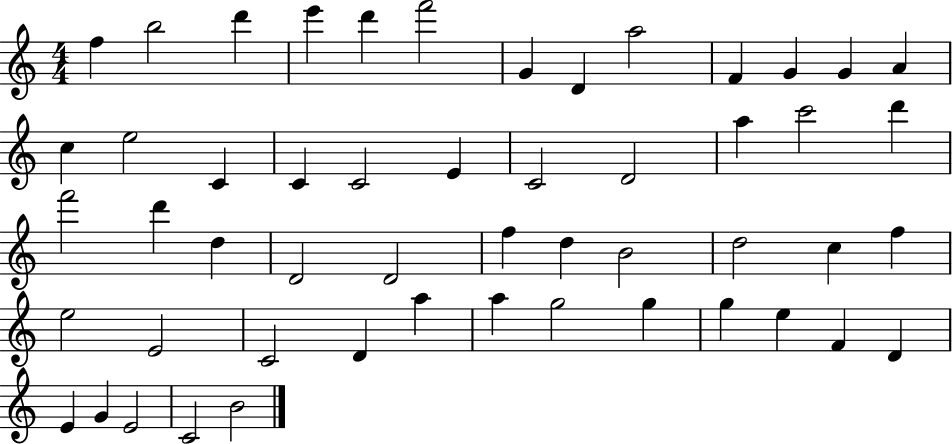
{
  \clef treble
  \numericTimeSignature
  \time 4/4
  \key c \major
  f''4 b''2 d'''4 | e'''4 d'''4 f'''2 | g'4 d'4 a''2 | f'4 g'4 g'4 a'4 | \break c''4 e''2 c'4 | c'4 c'2 e'4 | c'2 d'2 | a''4 c'''2 d'''4 | \break f'''2 d'''4 d''4 | d'2 d'2 | f''4 d''4 b'2 | d''2 c''4 f''4 | \break e''2 e'2 | c'2 d'4 a''4 | a''4 g''2 g''4 | g''4 e''4 f'4 d'4 | \break e'4 g'4 e'2 | c'2 b'2 | \bar "|."
}